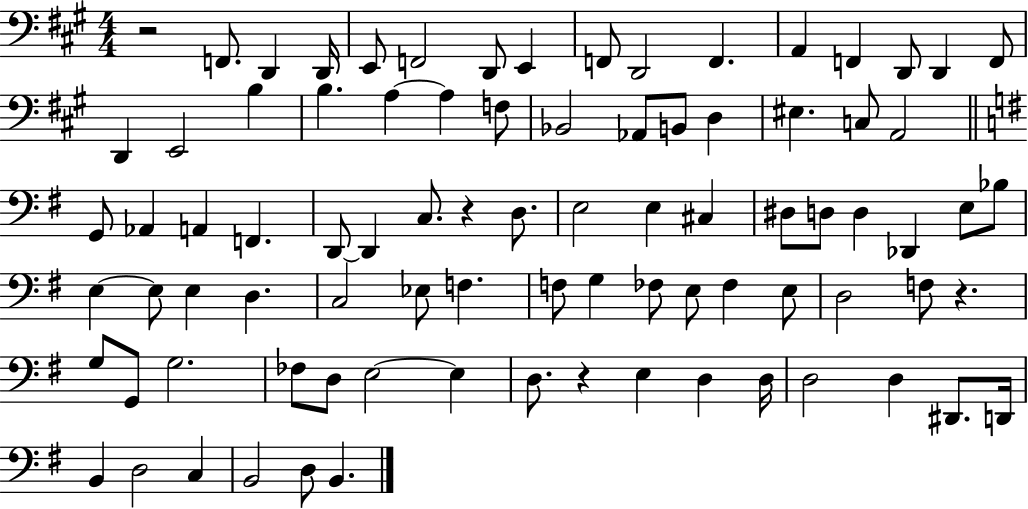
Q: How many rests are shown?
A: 4